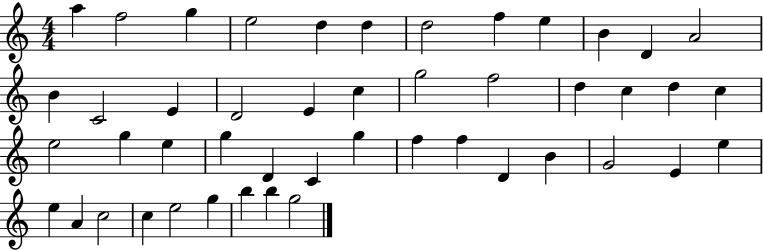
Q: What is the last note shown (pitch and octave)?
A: G5